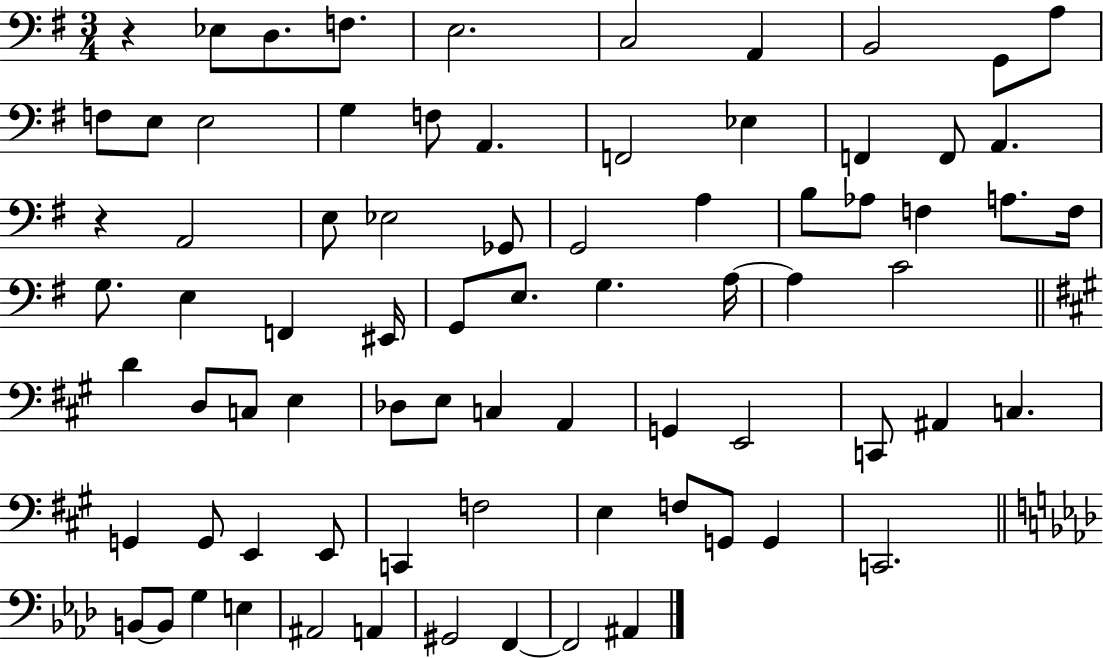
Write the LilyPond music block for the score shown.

{
  \clef bass
  \numericTimeSignature
  \time 3/4
  \key g \major
  r4 ees8 d8. f8. | e2. | c2 a,4 | b,2 g,8 a8 | \break f8 e8 e2 | g4 f8 a,4. | f,2 ees4 | f,4 f,8 a,4. | \break r4 a,2 | e8 ees2 ges,8 | g,2 a4 | b8 aes8 f4 a8. f16 | \break g8. e4 f,4 eis,16 | g,8 e8. g4. a16~ | a4 c'2 | \bar "||" \break \key a \major d'4 d8 c8 e4 | des8 e8 c4 a,4 | g,4 e,2 | c,8 ais,4 c4. | \break g,4 g,8 e,4 e,8 | c,4 f2 | e4 f8 g,8 g,4 | c,2. | \break \bar "||" \break \key f \minor b,8~ b,8 g4 e4 | ais,2 a,4 | gis,2 f,4~ | f,2 ais,4 | \break \bar "|."
}